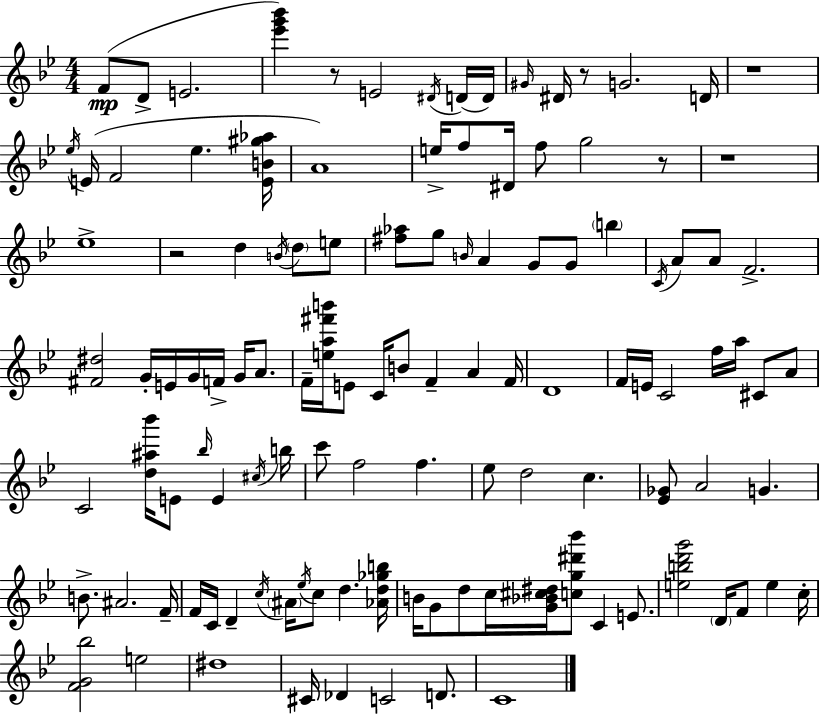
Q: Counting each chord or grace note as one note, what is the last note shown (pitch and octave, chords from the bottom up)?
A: C4